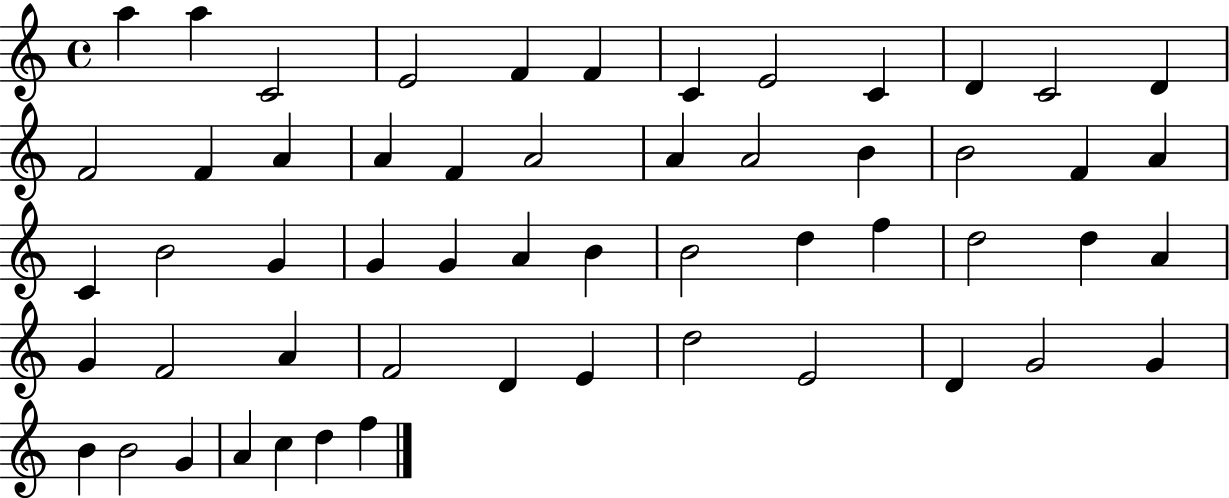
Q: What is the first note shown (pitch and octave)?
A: A5